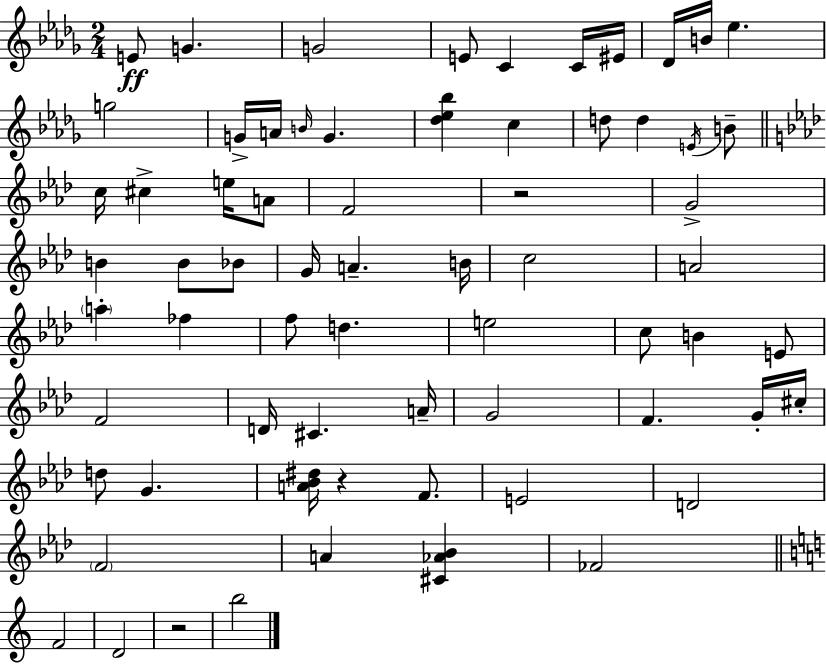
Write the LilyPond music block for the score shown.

{
  \clef treble
  \numericTimeSignature
  \time 2/4
  \key bes \minor
  e'8\ff g'4. | g'2 | e'8 c'4 c'16 eis'16 | des'16 b'16 ees''4. | \break g''2 | g'16-> a'16 \grace { b'16 } g'4. | <des'' ees'' bes''>4 c''4 | d''8 d''4 \acciaccatura { e'16 } b'8-- | \break \bar "||" \break \key aes \major c''16 cis''4-> e''16 a'8 | f'2 | r2 | g'2-> | \break b'4 b'8 bes'8 | g'16 a'4.-- b'16 | c''2 | a'2 | \break \parenthesize a''4-. fes''4 | f''8 d''4. | e''2 | c''8 b'4 e'8 | \break f'2 | d'16 cis'4. a'16-- | g'2 | f'4. g'16-. cis''16-. | \break d''8 g'4. | <a' bes' dis''>16 r4 f'8. | e'2 | d'2 | \break \parenthesize f'2 | a'4 <cis' aes' bes'>4 | fes'2 | \bar "||" \break \key a \minor f'2 | d'2 | r2 | b''2 | \break \bar "|."
}